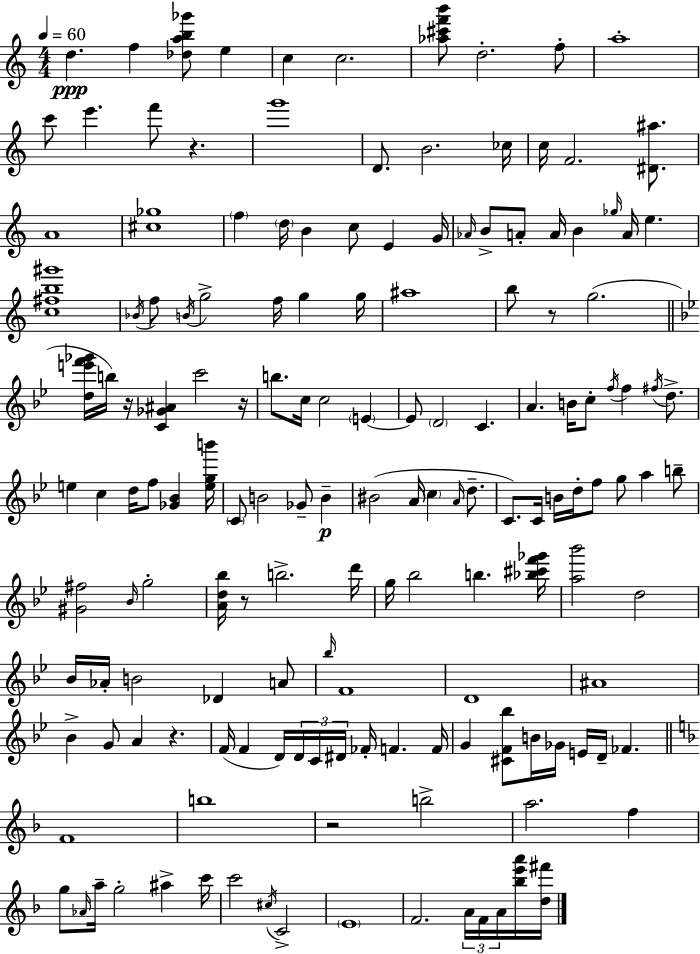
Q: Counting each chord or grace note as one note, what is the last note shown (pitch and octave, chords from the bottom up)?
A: [D5,F#6]